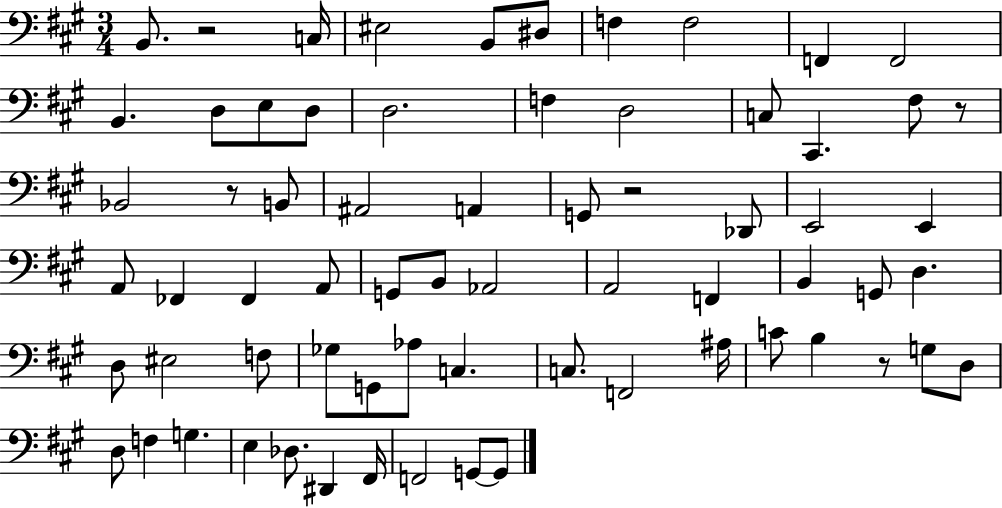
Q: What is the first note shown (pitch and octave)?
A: B2